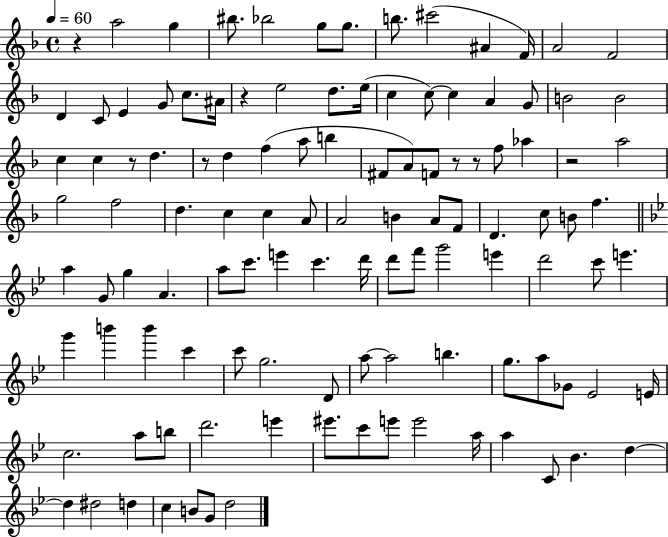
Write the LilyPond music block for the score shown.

{
  \clef treble
  \time 4/4
  \defaultTimeSignature
  \key f \major
  \tempo 4 = 60
  r4 a''2 g''4 | bis''8. bes''2 g''8 g''8. | b''8. cis'''2( ais'4 f'16) | a'2 f'2 | \break d'4 c'8 e'4 g'8 c''8. ais'16 | r4 e''2 d''8. e''16( | c''4 c''8~) c''4 a'4 g'8 | b'2 b'2 | \break c''4 c''4 r8 d''4. | r8 d''4 f''4( a''8 b''4 | fis'8 a'8) f'8 r8 r8 f''8 aes''4 | r2 a''2 | \break g''2 f''2 | d''4. c''4 c''4 a'8 | a'2 b'4 a'8 f'8 | d'4. c''8 b'8 f''4. | \break \bar "||" \break \key bes \major a''4 g'8 g''4 a'4. | a''8 c'''8. e'''4 c'''4. d'''16 | d'''8 f'''8 g'''2 e'''4 | d'''2 c'''8 e'''4. | \break g'''4 b'''4 b'''4 c'''4 | c'''8 g''2. d'8 | a''8~ a''2 b''4. | g''8. a''8 ges'8 ees'2 e'16 | \break c''2. a''8 b''8 | d'''2. e'''4 | eis'''8. c'''8 e'''8 e'''2 a''16 | a''4 c'8 bes'4. d''4~ | \break d''4 dis''2 d''4 | c''4 b'8 g'8 d''2 | \bar "|."
}